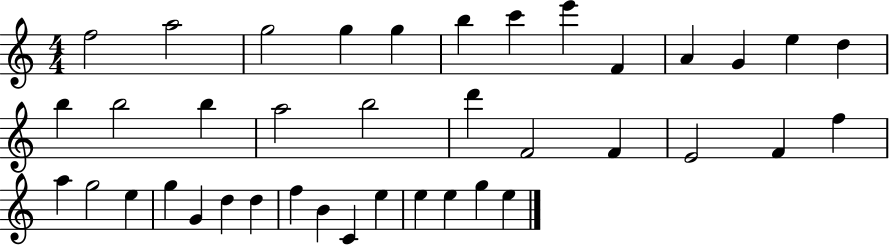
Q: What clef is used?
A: treble